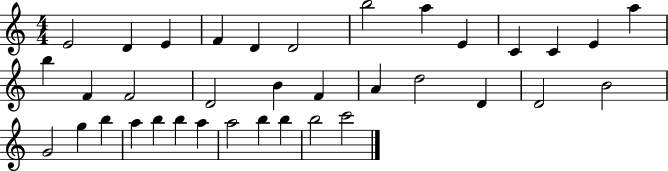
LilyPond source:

{
  \clef treble
  \numericTimeSignature
  \time 4/4
  \key c \major
  e'2 d'4 e'4 | f'4 d'4 d'2 | b''2 a''4 e'4 | c'4 c'4 e'4 a''4 | \break b''4 f'4 f'2 | d'2 b'4 f'4 | a'4 d''2 d'4 | d'2 b'2 | \break g'2 g''4 b''4 | a''4 b''4 b''4 a''4 | a''2 b''4 b''4 | b''2 c'''2 | \break \bar "|."
}